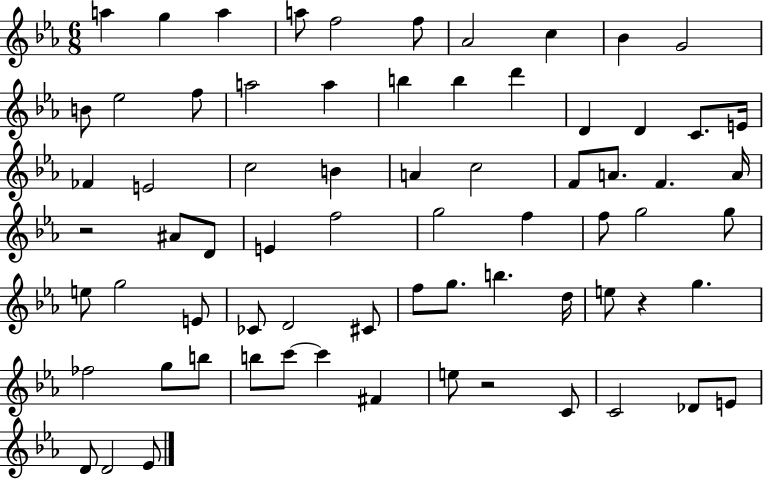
A5/q G5/q A5/q A5/e F5/h F5/e Ab4/h C5/q Bb4/q G4/h B4/e Eb5/h F5/e A5/h A5/q B5/q B5/q D6/q D4/q D4/q C4/e. E4/s Fb4/q E4/h C5/h B4/q A4/q C5/h F4/e A4/e. F4/q. A4/s R/h A#4/e D4/e E4/q F5/h G5/h F5/q F5/e G5/h G5/e E5/e G5/h E4/e Cb4/e D4/h C#4/e F5/e G5/e. B5/q. D5/s E5/e R/q G5/q. Fb5/h G5/e B5/e B5/e C6/e C6/q F#4/q E5/e R/h C4/e C4/h Db4/e E4/e D4/e D4/h Eb4/e